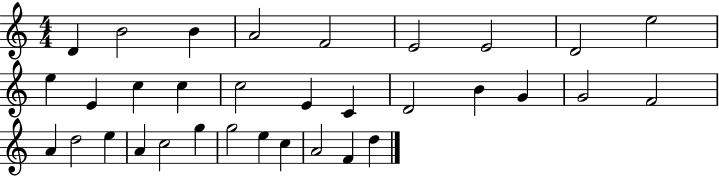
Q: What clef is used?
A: treble